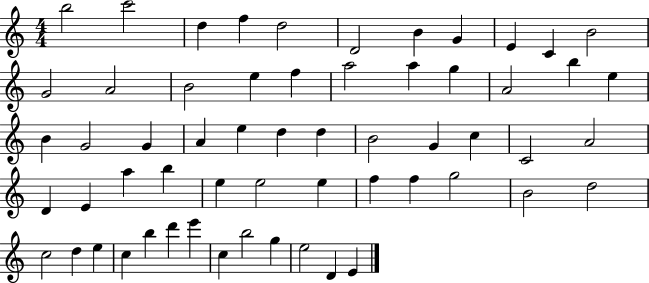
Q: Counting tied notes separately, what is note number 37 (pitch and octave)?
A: A5